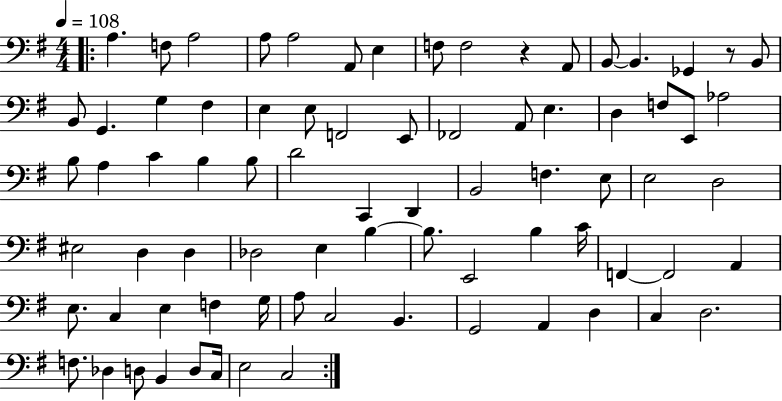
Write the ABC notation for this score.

X:1
T:
M:4/4
L:1/8
Q:1/4=108
K:G clef=bass
|: A,3 =F, A,4 | A, A,4 A,, E,2 | =F, =F,4 z2 A,, | B,,- B,,3 _G,,2 z B,, |
B,, G,,3 G,2 F,2 | E,2 E, =F,,4 E,, | _F,,4 A,, E,3 | D,2 =F, E,, _A,4 |
B, A,2 C2 B,2 B, | D4 C,,2 D,,2 | B,,4 =F,3 E, | E,4 D,4 |
^E,4 D,2 D,2 | _D,4 E,2 B,2- | B,3/2 E,,4 B,2 C/2 | =F,,2- =F,,4 A,,2 |
E,3/2 C,2 E,2 =F,2 G,/2 | A, C,4 B,,3 | G,,4 A,,2 D,2 | C,2 D,6 |
=F,3/2 _D,2 =D, B,,2 =D, C,/2 | E,4 C,4 :|